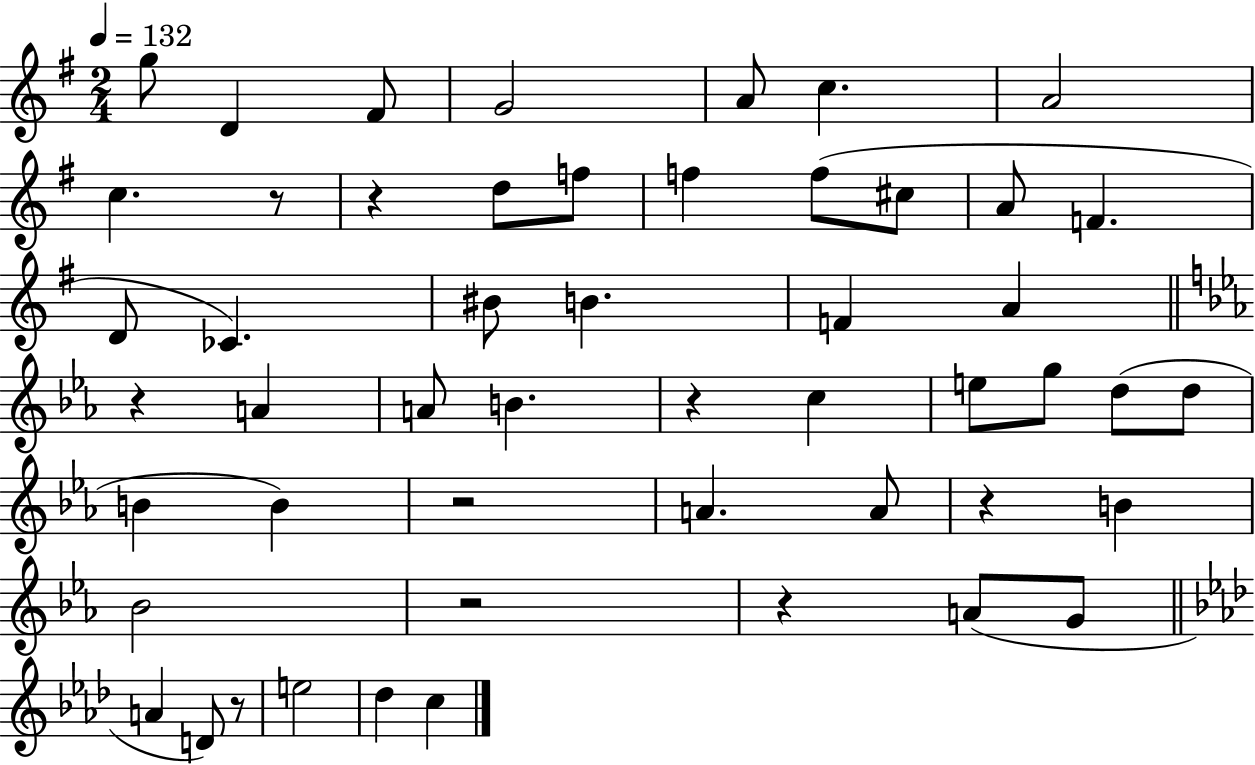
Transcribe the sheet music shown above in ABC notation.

X:1
T:
M:2/4
L:1/8
Q:1/4=132
K:G
g D2 F | G4 | A c3 | A4 |
c3 z | z2 d =f | =f2 (=f ^c | A =F3 |
D _C3) | ^B =B3 | =F2 A2 ||
K:Eb
z2 =A2 | =A =B3 | z2 c2 | =e g (d d |
=B2 =B2) | z4 | =A3 =A | z2 =B2 |
B4 | z4 | z2 (=A G ||
K:Ab
=A2 =D) z | =e4 | d2 c2 |]